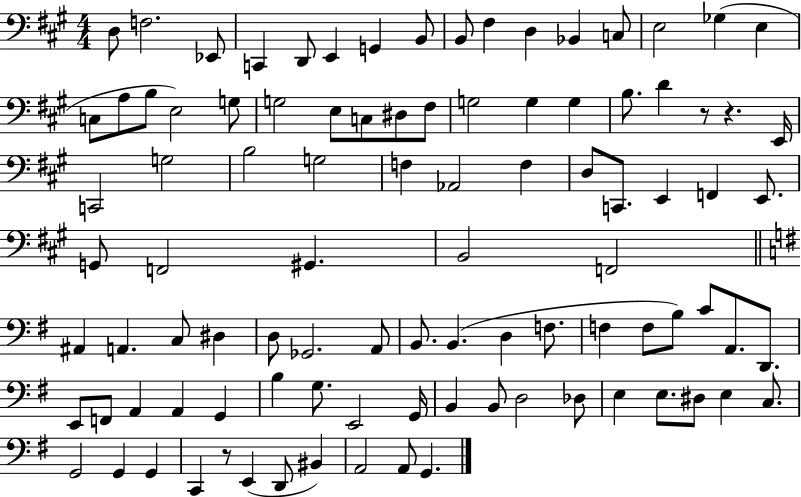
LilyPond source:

{
  \clef bass
  \numericTimeSignature
  \time 4/4
  \key a \major
  d8 f2. ees,8 | c,4 d,8 e,4 g,4 b,8 | b,8 fis4 d4 bes,4 c8 | e2 ges4( e4 | \break c8 a8 b8 e2) g8 | g2 e8 c8 dis8 fis8 | g2 g4 g4 | b8. d'4 r8 r4. e,16 | \break c,2 g2 | b2 g2 | f4 aes,2 f4 | d8 c,8. e,4 f,4 e,8. | \break g,8 f,2 gis,4. | b,2 f,2 | \bar "||" \break \key g \major ais,4 a,4. c8 dis4 | d8 ges,2. a,8 | b,8. b,4.( d4 f8. | f4 f8 b8) c'8 a,8. d,8. | \break e,8 f,8 a,4 a,4 g,4 | b4 g8. e,2 g,16 | b,4 b,8 d2 des8 | e4 e8. dis8 e4 c8. | \break g,2 g,4 g,4 | c,4 r8 e,4( d,8 bis,4) | a,2 a,8 g,4. | \bar "|."
}